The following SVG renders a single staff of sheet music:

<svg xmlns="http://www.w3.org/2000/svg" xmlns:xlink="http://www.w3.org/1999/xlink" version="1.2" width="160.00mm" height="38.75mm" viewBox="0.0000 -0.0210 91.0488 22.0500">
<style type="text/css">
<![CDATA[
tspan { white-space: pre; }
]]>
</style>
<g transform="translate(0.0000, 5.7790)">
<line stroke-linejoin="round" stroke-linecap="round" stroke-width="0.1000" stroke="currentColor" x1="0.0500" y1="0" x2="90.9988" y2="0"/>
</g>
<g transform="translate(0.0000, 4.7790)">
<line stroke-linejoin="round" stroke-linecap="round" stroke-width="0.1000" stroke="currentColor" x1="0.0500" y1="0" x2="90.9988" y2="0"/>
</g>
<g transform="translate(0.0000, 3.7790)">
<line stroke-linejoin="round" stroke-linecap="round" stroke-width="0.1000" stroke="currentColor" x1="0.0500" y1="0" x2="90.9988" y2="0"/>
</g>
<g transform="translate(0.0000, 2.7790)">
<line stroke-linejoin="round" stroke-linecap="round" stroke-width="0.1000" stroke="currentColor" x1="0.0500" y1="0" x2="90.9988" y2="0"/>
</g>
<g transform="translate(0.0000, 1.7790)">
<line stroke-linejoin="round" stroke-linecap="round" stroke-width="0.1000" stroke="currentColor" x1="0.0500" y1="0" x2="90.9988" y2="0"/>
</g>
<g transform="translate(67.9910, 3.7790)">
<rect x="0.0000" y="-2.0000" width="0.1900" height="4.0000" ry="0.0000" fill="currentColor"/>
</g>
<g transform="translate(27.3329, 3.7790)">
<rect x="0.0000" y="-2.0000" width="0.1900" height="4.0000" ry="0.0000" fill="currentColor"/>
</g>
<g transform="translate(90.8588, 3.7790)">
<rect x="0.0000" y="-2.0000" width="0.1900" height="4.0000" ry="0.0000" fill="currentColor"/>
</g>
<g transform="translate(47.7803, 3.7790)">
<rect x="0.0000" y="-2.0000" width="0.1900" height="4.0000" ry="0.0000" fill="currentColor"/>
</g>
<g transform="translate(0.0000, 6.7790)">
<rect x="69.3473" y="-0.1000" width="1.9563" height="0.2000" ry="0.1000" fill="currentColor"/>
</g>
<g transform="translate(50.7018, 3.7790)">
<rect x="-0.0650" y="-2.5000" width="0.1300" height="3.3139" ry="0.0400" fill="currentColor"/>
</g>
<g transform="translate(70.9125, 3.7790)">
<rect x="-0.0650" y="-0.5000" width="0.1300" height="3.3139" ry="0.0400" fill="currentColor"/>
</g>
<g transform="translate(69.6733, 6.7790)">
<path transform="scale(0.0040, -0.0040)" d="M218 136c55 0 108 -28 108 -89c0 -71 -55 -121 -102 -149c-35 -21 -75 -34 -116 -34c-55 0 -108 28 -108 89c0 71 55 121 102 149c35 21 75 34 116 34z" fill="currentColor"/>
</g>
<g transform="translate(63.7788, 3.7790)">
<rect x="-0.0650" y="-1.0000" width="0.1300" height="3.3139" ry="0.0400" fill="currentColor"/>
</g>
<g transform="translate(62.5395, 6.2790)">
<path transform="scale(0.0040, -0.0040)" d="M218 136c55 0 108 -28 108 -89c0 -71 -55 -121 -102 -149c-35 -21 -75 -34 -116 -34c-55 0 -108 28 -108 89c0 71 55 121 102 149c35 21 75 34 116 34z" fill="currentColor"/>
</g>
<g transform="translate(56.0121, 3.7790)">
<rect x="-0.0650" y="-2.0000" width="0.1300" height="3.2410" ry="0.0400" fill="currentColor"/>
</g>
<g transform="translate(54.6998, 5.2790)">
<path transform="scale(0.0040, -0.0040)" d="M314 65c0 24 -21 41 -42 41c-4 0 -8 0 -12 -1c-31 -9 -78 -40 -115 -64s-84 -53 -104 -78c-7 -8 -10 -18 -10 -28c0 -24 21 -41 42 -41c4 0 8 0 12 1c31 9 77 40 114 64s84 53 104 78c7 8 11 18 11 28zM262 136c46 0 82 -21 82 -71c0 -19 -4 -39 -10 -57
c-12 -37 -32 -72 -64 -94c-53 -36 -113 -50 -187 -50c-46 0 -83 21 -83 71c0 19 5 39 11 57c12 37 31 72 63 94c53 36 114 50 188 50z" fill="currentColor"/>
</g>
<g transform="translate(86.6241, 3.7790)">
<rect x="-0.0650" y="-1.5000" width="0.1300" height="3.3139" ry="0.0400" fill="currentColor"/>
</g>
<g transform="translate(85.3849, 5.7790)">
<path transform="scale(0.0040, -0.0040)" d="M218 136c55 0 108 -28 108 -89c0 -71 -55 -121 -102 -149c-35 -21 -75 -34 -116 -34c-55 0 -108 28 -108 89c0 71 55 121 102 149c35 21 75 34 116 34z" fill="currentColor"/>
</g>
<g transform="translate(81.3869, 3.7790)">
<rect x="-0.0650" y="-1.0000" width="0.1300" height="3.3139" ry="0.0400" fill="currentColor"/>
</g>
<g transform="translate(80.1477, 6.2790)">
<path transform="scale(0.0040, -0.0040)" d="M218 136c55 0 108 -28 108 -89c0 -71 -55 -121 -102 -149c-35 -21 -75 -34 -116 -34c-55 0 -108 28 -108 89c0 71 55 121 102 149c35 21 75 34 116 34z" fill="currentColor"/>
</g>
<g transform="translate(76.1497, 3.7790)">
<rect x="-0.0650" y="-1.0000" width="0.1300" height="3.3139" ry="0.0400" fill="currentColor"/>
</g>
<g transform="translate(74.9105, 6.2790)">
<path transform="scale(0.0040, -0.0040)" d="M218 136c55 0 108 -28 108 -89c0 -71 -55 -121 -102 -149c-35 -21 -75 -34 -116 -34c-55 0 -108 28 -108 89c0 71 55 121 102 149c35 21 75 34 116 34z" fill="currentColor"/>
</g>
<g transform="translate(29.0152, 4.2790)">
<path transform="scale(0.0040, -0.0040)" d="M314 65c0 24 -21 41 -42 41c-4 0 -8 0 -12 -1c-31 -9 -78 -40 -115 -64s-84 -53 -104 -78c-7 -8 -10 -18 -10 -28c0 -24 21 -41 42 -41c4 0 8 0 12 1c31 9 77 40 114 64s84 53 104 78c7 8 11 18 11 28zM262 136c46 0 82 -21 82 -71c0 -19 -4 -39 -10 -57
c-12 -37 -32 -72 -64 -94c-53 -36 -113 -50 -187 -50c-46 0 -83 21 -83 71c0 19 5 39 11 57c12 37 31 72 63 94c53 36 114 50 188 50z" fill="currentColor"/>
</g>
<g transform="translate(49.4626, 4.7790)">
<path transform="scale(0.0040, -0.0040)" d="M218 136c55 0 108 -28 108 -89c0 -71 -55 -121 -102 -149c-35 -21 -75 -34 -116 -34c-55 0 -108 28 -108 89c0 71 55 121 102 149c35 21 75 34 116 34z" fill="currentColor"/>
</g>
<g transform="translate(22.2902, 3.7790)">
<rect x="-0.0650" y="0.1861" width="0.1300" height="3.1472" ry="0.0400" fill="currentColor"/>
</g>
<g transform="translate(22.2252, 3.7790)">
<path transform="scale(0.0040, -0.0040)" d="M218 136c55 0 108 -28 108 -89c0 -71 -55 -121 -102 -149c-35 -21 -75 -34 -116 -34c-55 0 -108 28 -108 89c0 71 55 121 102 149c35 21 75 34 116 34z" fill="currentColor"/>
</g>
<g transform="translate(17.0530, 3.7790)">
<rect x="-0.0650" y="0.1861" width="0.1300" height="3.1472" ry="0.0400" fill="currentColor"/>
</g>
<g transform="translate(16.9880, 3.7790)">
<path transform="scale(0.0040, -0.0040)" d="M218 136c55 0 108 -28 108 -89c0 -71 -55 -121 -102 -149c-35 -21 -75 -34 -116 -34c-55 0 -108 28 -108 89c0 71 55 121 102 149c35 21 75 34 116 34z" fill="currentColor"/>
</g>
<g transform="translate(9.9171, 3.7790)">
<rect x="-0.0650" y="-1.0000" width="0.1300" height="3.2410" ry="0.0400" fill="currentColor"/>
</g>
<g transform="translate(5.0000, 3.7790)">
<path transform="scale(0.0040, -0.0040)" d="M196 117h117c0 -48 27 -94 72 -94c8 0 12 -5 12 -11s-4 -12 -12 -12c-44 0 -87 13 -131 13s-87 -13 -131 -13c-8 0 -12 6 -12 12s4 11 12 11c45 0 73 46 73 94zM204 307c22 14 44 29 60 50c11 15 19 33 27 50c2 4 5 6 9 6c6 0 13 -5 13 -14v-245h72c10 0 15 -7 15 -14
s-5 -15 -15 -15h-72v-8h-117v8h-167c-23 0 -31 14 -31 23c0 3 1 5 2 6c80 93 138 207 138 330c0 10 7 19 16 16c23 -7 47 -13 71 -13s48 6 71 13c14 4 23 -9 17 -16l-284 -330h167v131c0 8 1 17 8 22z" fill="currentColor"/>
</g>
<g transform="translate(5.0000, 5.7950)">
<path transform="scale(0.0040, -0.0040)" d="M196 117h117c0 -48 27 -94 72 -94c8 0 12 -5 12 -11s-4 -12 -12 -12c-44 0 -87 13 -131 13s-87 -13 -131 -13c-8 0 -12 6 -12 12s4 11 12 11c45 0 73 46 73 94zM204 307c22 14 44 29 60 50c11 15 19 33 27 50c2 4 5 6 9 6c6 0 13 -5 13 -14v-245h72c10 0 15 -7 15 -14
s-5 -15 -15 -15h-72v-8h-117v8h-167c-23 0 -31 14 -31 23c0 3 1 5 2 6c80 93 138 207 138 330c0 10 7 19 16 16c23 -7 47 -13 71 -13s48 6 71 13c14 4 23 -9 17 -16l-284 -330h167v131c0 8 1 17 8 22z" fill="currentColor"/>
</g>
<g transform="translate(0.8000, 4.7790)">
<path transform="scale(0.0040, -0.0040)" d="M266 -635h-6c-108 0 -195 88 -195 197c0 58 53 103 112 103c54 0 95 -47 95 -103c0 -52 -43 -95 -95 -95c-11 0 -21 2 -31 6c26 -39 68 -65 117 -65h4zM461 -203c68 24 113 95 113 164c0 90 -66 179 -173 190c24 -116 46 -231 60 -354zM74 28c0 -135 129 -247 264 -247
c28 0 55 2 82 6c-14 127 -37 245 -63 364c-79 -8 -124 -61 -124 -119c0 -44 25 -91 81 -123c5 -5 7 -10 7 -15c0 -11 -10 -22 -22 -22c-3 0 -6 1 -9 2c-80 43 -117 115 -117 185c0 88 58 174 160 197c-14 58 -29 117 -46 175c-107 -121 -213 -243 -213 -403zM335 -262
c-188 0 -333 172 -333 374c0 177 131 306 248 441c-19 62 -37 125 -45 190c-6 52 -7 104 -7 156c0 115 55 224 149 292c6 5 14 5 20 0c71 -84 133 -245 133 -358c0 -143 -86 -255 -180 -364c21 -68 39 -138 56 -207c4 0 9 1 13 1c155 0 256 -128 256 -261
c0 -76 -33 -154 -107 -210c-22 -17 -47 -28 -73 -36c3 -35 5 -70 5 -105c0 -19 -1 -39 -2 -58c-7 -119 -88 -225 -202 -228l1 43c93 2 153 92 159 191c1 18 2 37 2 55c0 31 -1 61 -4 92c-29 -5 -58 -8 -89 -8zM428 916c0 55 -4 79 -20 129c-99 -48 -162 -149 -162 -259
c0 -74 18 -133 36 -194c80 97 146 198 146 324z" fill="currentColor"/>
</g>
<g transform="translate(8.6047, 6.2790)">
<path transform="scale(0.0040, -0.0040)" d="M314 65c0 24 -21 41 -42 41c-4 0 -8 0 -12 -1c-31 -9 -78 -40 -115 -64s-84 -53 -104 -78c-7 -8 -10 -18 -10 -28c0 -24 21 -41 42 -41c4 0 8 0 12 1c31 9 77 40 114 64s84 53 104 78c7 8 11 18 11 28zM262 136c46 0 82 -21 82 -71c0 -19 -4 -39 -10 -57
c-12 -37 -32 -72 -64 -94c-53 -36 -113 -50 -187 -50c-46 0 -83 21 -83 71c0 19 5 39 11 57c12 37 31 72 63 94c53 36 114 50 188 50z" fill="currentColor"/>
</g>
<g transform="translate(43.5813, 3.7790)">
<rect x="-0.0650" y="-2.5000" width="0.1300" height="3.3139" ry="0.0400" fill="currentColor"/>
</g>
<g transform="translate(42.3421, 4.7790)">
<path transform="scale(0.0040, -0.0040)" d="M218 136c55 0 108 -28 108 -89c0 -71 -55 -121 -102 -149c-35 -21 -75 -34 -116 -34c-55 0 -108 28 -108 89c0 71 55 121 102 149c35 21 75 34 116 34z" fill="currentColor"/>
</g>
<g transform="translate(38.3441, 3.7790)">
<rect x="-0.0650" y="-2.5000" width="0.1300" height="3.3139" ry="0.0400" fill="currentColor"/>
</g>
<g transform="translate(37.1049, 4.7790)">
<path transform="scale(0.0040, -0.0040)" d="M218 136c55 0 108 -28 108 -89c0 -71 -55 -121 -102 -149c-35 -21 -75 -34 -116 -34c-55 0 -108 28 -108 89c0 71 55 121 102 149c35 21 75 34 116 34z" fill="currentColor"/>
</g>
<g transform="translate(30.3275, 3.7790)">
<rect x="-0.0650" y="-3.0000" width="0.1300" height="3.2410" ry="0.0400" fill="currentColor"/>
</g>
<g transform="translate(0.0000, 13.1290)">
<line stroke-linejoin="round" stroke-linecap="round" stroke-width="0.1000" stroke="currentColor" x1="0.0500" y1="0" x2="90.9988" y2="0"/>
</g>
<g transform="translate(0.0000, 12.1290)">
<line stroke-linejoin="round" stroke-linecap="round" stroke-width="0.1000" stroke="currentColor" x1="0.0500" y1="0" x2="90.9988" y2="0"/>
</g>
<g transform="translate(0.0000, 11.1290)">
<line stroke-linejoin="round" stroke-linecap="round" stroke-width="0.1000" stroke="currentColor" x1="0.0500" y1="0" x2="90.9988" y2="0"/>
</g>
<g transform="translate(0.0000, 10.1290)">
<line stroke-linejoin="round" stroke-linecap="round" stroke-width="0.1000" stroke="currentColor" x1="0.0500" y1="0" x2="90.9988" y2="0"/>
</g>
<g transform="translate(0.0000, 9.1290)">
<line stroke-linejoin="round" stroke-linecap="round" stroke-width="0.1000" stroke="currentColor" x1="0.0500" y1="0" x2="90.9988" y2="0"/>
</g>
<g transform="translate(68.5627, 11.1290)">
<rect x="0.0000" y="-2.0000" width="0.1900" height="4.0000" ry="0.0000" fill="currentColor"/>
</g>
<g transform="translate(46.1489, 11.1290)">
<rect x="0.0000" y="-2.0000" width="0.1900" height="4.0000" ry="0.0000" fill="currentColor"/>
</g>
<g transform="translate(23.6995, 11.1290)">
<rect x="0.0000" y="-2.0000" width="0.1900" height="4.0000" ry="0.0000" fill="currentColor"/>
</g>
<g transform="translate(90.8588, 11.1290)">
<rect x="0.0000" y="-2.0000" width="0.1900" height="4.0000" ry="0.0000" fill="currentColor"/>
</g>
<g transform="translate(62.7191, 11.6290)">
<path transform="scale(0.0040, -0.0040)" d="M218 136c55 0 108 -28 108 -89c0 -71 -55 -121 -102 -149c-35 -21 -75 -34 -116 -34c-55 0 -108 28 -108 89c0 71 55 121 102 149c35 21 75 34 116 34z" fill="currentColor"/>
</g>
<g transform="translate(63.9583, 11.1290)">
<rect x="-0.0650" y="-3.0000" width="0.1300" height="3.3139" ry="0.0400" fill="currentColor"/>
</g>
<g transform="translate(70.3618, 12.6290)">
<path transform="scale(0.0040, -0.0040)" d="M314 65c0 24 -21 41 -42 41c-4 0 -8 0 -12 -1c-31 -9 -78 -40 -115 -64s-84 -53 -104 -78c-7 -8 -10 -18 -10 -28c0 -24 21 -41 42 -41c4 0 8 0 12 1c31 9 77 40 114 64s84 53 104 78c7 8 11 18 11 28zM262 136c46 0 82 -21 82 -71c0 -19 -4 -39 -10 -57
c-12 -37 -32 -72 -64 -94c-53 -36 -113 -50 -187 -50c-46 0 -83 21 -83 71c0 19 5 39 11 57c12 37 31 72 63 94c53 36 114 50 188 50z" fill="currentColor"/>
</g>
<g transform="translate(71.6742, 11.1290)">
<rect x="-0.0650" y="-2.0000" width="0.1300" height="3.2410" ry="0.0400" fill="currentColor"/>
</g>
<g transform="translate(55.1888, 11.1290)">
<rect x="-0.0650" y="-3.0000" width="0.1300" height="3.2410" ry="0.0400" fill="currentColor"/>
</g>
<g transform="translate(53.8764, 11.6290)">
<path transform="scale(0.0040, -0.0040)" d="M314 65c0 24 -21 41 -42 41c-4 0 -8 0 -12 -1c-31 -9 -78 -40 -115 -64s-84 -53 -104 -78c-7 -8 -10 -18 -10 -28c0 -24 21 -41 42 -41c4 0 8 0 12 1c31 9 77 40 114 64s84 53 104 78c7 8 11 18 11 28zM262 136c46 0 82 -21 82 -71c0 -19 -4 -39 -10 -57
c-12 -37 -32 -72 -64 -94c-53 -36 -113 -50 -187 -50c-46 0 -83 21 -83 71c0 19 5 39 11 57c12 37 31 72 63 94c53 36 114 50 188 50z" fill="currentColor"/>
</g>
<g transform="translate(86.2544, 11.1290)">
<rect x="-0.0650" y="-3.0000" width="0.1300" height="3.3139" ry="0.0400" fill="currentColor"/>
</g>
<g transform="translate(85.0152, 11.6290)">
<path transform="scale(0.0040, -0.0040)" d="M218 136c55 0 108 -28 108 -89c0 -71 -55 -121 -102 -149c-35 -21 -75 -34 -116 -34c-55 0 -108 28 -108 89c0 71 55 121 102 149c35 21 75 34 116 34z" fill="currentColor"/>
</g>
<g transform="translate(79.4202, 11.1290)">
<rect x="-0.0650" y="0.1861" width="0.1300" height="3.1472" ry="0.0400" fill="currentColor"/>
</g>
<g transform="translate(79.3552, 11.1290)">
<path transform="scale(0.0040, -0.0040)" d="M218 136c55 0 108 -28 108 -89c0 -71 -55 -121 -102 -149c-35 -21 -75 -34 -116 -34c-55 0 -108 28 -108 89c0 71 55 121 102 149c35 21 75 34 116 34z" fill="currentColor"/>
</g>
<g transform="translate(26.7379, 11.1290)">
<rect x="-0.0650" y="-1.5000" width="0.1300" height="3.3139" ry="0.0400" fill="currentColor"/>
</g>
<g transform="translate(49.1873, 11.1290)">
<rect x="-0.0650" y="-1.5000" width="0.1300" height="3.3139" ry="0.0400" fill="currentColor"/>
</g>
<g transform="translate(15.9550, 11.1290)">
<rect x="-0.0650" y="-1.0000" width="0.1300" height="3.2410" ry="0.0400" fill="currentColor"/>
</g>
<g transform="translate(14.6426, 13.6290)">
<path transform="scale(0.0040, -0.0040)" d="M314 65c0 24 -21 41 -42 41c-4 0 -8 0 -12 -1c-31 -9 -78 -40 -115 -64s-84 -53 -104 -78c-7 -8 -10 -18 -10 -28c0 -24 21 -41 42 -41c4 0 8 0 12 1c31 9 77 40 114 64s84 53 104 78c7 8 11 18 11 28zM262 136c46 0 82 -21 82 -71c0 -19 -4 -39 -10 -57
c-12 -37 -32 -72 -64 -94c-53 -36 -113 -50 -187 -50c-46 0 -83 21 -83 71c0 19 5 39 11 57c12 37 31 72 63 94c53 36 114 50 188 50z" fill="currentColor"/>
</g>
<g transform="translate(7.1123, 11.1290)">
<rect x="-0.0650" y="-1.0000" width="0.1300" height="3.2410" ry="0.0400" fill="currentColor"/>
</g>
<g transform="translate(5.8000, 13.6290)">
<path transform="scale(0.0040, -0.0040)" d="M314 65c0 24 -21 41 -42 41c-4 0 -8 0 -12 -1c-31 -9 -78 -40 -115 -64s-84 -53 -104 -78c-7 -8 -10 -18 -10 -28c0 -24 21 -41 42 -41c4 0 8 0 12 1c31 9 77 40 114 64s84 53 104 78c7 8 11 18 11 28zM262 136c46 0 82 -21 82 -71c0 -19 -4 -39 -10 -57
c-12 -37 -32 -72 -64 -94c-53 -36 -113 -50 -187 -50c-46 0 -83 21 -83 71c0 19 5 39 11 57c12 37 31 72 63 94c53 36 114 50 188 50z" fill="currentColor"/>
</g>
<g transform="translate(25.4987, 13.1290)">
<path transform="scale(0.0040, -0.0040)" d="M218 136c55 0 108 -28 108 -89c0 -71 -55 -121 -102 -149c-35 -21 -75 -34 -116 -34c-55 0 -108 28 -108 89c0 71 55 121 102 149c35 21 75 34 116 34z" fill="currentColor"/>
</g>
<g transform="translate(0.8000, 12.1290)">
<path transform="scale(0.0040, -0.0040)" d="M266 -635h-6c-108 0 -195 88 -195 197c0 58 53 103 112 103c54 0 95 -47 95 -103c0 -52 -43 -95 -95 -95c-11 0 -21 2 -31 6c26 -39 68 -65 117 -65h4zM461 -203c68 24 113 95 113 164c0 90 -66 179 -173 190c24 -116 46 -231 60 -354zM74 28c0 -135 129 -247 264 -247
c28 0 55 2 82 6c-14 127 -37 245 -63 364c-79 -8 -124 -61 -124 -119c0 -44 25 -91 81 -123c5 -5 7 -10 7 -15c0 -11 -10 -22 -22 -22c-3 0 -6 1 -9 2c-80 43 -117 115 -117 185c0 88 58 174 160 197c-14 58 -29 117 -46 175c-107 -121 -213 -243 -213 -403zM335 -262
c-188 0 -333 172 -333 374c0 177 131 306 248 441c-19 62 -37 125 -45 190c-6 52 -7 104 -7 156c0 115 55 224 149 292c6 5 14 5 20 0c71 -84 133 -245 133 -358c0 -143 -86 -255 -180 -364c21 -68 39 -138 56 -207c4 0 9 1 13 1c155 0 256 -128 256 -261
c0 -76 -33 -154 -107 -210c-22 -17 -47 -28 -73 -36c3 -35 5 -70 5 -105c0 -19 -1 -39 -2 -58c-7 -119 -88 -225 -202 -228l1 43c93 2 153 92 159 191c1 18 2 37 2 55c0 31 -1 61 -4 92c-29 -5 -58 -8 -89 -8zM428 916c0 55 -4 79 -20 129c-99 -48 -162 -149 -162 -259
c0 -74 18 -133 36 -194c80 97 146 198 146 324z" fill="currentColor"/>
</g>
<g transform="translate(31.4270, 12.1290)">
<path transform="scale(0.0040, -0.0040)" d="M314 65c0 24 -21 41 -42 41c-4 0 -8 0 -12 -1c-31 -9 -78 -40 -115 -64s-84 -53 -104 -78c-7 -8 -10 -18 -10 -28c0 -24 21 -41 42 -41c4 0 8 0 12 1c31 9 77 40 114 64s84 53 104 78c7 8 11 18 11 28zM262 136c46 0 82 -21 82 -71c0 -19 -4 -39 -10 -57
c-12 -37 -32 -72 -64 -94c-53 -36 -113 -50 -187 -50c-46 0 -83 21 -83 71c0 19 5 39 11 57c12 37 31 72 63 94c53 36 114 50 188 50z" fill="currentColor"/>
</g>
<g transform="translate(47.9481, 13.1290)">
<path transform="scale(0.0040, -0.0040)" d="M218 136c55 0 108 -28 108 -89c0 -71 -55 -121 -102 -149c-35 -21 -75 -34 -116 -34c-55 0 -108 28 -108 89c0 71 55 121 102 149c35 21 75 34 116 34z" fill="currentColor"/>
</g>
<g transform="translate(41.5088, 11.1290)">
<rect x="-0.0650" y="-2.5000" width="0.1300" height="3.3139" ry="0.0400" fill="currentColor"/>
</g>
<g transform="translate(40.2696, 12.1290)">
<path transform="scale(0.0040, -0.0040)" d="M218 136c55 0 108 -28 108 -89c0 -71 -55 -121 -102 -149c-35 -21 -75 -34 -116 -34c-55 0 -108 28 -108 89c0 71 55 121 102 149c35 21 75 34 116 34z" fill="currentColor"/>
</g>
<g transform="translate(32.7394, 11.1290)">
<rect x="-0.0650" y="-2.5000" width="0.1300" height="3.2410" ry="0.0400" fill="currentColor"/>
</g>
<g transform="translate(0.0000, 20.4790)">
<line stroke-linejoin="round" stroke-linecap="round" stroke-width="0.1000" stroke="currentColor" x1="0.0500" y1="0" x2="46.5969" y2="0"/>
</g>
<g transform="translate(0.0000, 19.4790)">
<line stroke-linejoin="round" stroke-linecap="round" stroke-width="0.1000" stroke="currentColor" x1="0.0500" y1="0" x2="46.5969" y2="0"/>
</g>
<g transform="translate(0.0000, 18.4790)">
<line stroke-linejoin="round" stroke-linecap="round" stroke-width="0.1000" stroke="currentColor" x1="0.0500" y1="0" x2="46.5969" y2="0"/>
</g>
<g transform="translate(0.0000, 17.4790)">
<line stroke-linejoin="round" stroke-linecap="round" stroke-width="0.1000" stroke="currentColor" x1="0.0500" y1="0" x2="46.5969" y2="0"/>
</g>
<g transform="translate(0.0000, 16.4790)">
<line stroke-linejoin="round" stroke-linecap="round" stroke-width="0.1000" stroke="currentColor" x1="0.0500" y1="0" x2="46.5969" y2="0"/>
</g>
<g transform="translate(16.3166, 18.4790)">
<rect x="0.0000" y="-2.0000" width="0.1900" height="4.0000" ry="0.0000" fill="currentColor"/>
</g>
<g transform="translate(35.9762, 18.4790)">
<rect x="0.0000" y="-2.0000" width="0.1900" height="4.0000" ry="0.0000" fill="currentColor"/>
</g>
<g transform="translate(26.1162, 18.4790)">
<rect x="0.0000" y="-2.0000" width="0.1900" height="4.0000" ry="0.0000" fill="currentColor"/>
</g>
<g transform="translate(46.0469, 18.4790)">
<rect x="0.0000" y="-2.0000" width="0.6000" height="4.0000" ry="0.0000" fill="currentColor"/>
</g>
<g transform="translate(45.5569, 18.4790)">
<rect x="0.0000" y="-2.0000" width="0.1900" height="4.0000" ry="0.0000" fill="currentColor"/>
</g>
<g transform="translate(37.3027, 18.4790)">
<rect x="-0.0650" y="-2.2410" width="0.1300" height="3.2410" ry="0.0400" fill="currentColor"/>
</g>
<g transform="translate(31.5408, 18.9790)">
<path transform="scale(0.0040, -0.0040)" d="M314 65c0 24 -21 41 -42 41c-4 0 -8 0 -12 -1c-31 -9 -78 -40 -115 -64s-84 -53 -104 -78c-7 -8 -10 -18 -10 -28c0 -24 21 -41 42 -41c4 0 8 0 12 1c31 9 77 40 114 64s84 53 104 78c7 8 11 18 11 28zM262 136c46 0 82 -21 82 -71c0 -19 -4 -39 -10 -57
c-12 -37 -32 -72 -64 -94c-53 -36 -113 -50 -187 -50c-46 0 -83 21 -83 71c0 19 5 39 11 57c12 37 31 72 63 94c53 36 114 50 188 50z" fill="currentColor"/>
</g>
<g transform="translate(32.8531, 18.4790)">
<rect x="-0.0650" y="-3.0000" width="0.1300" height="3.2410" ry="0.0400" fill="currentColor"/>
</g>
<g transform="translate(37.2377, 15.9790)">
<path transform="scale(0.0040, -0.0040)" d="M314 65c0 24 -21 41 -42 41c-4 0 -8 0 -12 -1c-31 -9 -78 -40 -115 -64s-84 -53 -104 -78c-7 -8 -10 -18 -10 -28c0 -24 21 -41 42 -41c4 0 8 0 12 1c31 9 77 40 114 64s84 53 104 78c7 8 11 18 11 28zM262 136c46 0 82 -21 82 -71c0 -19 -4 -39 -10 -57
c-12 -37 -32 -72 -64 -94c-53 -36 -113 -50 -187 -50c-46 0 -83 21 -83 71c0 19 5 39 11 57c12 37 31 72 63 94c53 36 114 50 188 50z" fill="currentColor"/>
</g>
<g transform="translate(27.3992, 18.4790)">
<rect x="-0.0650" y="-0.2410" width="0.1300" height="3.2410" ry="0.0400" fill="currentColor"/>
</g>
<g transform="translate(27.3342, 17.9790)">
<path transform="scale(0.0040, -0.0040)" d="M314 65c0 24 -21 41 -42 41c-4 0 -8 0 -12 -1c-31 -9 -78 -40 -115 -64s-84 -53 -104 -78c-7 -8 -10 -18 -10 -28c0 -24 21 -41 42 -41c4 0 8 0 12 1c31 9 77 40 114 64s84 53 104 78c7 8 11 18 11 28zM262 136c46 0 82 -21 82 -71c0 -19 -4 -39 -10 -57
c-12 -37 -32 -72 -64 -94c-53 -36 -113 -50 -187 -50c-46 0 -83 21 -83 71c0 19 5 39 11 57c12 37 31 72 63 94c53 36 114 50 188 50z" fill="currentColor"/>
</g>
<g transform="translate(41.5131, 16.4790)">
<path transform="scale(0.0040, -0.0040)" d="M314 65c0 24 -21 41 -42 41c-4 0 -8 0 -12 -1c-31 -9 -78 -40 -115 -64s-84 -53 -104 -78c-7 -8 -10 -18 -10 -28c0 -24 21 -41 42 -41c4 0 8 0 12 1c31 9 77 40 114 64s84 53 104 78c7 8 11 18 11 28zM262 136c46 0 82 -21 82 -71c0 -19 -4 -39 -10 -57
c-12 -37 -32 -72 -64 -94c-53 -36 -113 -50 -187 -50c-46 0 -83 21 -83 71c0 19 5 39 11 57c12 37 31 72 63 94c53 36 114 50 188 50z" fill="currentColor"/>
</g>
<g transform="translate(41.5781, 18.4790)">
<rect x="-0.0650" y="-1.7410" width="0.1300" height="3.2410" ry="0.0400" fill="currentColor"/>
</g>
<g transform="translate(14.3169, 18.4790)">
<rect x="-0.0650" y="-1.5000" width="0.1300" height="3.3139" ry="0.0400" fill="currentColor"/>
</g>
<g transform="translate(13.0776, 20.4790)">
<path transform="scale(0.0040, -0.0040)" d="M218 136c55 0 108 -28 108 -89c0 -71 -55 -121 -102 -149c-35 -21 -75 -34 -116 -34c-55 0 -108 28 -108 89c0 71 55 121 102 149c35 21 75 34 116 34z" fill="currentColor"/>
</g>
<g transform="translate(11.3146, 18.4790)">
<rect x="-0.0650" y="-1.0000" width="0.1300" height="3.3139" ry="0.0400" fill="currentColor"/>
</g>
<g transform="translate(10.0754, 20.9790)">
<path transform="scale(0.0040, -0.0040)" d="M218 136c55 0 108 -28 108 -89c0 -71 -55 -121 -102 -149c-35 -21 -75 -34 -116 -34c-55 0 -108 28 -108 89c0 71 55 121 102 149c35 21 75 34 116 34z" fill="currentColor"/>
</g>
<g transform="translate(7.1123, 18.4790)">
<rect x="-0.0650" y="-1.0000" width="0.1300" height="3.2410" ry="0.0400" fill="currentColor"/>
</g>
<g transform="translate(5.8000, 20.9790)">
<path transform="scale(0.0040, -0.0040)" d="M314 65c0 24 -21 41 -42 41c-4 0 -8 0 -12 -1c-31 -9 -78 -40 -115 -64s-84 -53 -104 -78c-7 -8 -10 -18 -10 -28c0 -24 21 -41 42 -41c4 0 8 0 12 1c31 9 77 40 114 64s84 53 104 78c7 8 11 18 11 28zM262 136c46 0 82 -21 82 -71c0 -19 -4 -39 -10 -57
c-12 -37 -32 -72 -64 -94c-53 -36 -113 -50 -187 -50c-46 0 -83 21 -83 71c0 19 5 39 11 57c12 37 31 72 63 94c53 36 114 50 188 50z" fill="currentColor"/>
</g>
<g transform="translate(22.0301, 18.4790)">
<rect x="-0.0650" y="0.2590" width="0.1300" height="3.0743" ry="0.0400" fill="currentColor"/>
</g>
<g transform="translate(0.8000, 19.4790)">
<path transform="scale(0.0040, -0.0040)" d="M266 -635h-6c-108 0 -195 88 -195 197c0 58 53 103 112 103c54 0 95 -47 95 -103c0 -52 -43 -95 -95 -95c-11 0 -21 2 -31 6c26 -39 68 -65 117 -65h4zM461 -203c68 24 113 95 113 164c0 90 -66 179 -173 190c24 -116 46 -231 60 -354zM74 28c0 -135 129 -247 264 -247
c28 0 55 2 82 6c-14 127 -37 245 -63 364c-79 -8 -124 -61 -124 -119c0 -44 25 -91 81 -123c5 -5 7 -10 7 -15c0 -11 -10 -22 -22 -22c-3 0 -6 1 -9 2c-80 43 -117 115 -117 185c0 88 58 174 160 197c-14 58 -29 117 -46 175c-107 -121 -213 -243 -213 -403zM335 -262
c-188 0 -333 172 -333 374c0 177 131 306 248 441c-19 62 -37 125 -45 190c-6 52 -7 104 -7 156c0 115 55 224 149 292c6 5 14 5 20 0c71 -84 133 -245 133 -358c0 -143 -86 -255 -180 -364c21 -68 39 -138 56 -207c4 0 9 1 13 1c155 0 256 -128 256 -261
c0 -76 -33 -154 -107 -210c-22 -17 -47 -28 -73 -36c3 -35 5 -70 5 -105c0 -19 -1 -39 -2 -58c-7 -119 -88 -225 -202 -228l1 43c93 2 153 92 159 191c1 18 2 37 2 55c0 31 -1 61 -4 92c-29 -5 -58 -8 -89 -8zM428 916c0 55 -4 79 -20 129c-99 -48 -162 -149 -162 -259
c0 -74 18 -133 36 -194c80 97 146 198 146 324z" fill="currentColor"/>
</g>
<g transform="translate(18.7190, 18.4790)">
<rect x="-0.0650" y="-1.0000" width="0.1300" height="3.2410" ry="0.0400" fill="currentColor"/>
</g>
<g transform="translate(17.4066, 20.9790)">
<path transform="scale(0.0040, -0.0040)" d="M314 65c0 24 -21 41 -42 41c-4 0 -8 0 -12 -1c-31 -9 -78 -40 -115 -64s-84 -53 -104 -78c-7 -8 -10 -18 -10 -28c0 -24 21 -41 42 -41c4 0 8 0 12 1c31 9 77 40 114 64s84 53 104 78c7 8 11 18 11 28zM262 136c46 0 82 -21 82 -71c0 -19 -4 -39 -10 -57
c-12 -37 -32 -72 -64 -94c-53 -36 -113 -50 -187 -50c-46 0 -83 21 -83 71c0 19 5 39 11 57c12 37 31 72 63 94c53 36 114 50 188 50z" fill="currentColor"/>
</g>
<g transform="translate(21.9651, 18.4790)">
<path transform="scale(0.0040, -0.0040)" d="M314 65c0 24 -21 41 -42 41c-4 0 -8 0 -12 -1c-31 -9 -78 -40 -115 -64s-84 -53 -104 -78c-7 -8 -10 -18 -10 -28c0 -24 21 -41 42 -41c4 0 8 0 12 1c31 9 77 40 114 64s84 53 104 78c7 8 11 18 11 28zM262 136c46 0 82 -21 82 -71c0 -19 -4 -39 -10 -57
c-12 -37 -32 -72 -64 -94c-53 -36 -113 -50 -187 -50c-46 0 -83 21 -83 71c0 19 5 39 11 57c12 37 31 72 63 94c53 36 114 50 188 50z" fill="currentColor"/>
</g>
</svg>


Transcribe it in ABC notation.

X:1
T:
M:4/4
L:1/8
K:C
D4 B2 B2 | A4 G2 G2 | G2 F4 D2 | C2 D2 D2 E2 |
D4 D4 | E2 G4 G2 | E2 A4 A2 | F4 B2 A2 |
D4 D2 E2 | D4 B4 | c4 A4 | g4 f4 |]